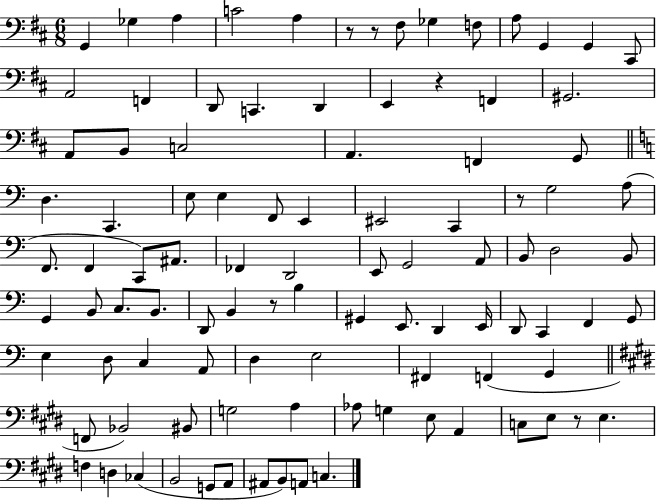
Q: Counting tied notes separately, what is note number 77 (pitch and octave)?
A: A3